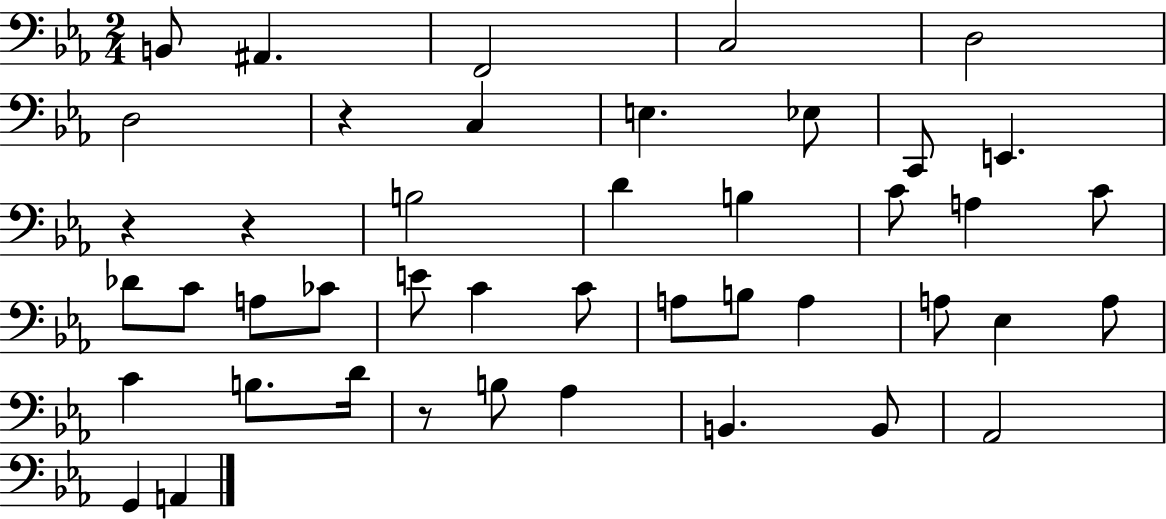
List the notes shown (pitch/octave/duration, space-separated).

B2/e A#2/q. F2/h C3/h D3/h D3/h R/q C3/q E3/q. Eb3/e C2/e E2/q. R/q R/q B3/h D4/q B3/q C4/e A3/q C4/e Db4/e C4/e A3/e Cb4/e E4/e C4/q C4/e A3/e B3/e A3/q A3/e Eb3/q A3/e C4/q B3/e. D4/s R/e B3/e Ab3/q B2/q. B2/e Ab2/h G2/q A2/q